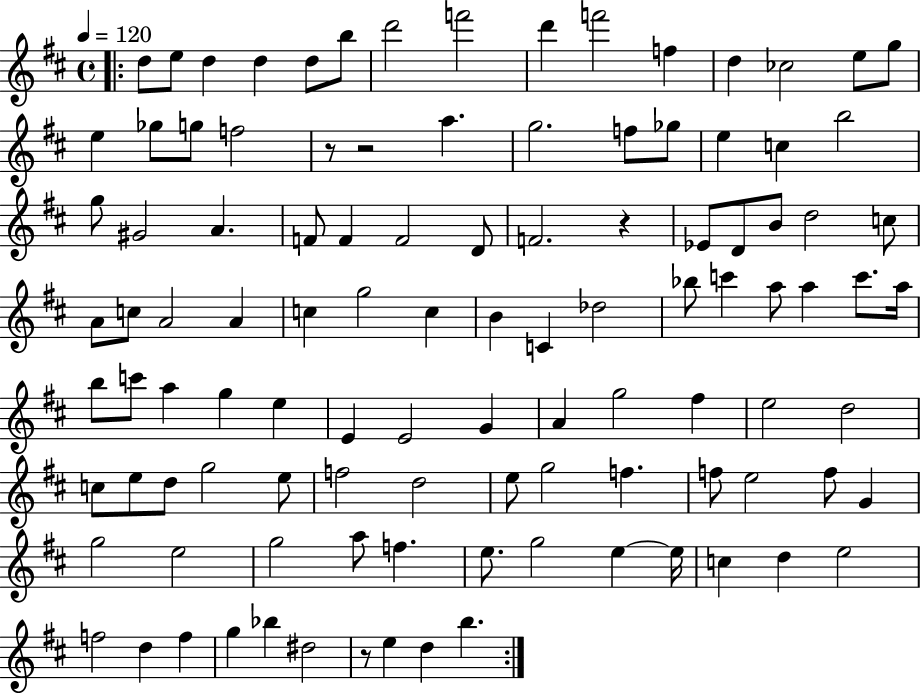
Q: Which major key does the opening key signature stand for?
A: D major